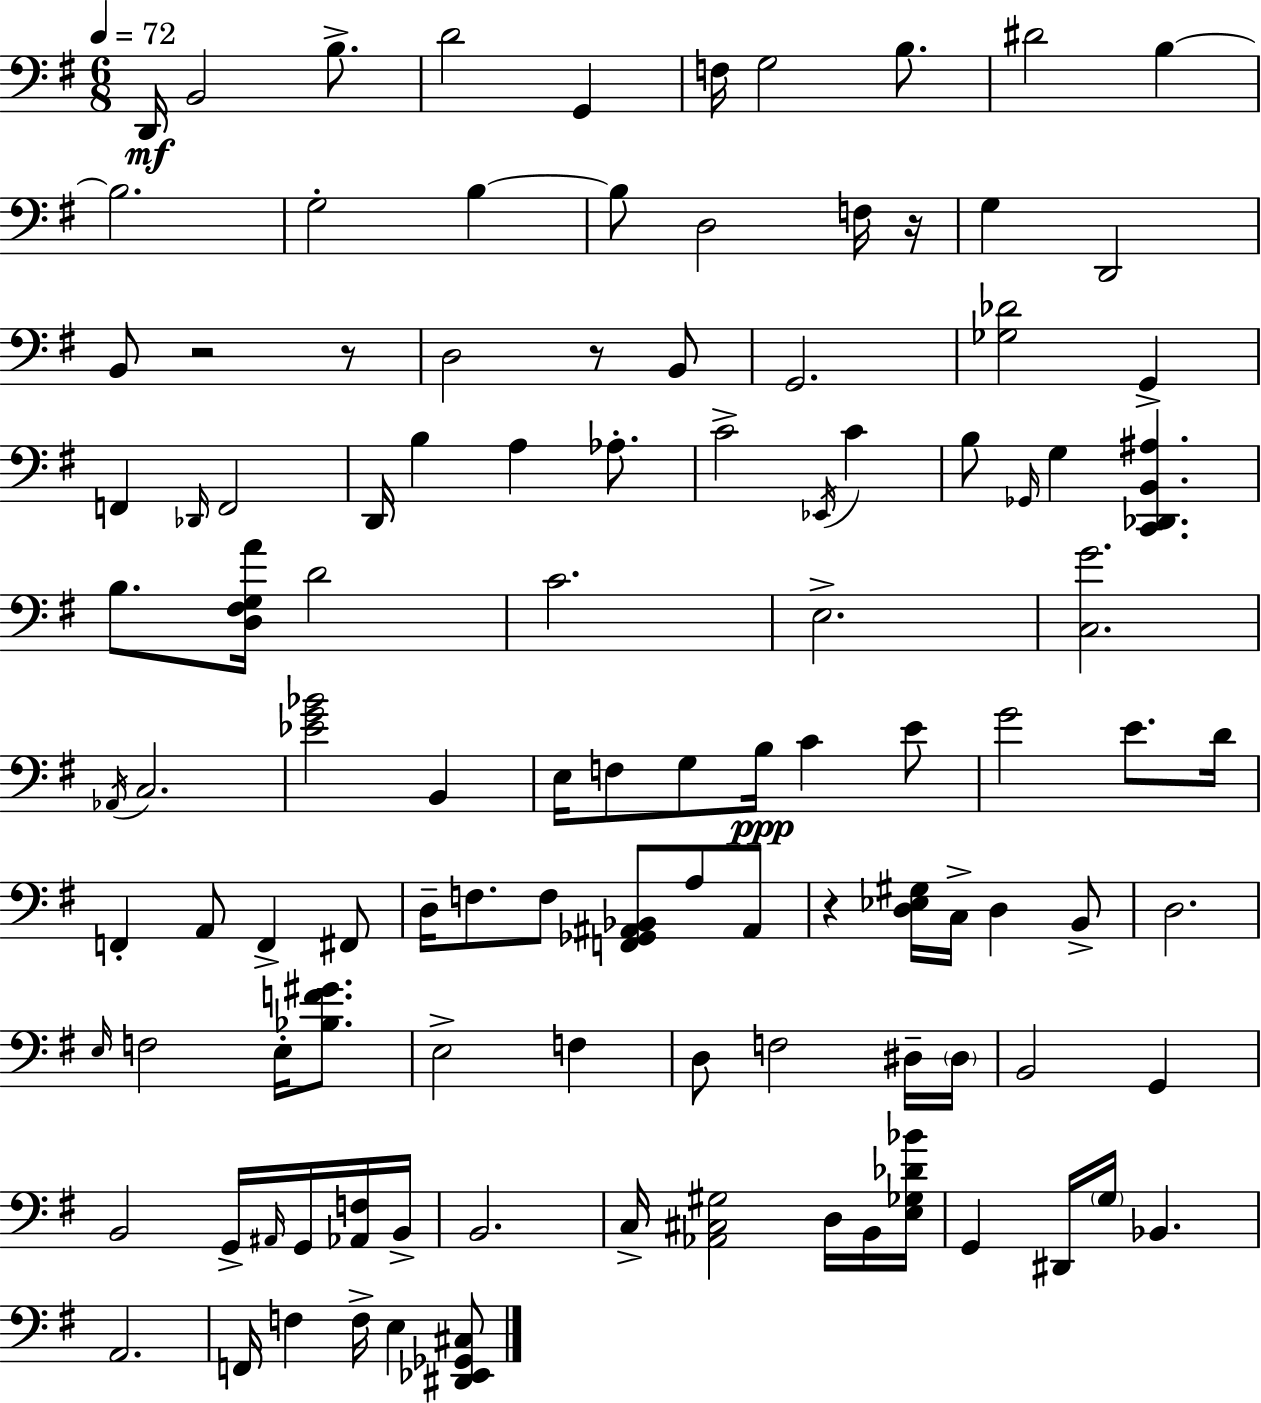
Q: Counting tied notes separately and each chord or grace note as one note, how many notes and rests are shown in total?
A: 111